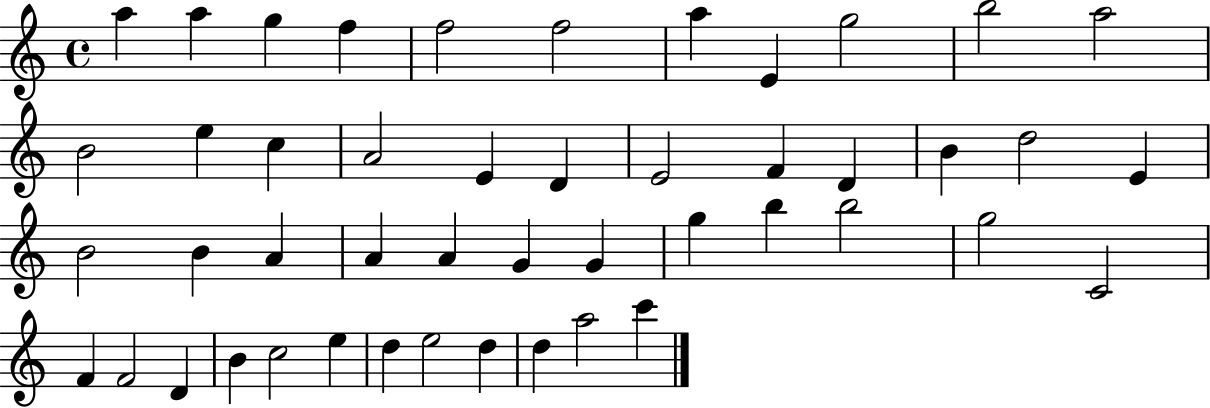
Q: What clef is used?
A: treble